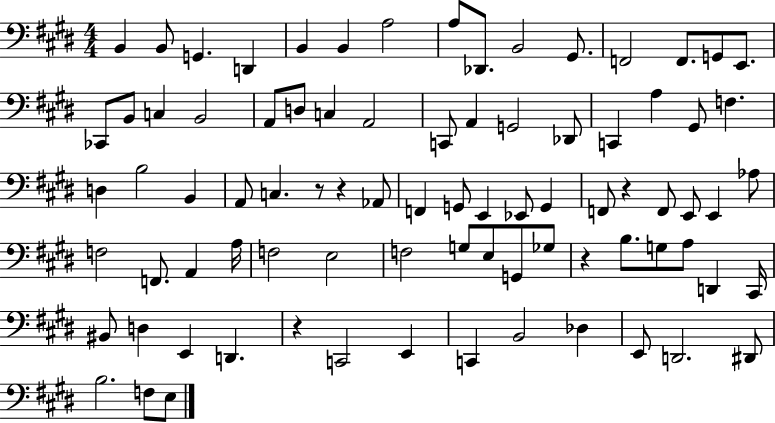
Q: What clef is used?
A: bass